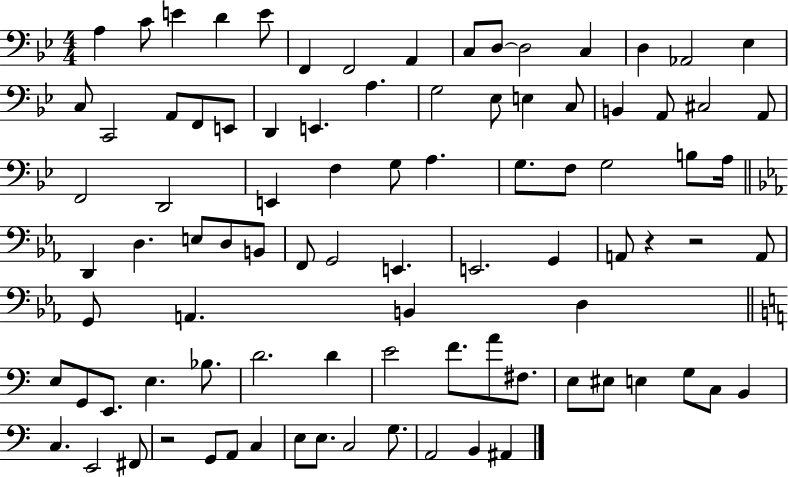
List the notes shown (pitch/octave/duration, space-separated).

A3/q C4/e E4/q D4/q E4/e F2/q F2/h A2/q C3/e D3/e D3/h C3/q D3/q Ab2/h Eb3/q C3/e C2/h A2/e F2/e E2/e D2/q E2/q. A3/q. G3/h Eb3/e E3/q C3/e B2/q A2/e C#3/h A2/e F2/h D2/h E2/q F3/q G3/e A3/q. G3/e. F3/e G3/h B3/e A3/s D2/q D3/q. E3/e D3/e B2/e F2/e G2/h E2/q. E2/h. G2/q A2/e R/q R/h A2/e G2/e A2/q. B2/q D3/q E3/e G2/e E2/e. E3/q. Bb3/e. D4/h. D4/q E4/h F4/e. A4/e F#3/e. E3/e E#3/e E3/q G3/e C3/e B2/q C3/q. E2/h F#2/e R/h G2/e A2/e C3/q E3/e E3/e. C3/h G3/e. A2/h B2/q A#2/q